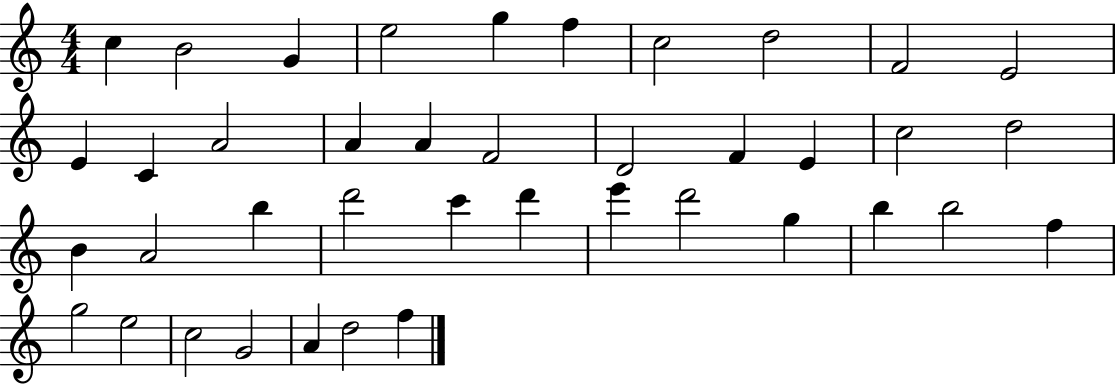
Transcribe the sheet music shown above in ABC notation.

X:1
T:
M:4/4
L:1/8
K:C
c2 B4 G2 | e4 g2 f2 | c4 d4 | F4 E4 |
E2 C2 A4 | A2 A2 F4 | D4 F2 E2 | c4 d4 |
B2 A4 b2 | d'4 c'2 d'2 | e'2 d'4 g2 | b2 b4 f2 |
g4 e4 | c4 G4 | A2 d4 f2 |]